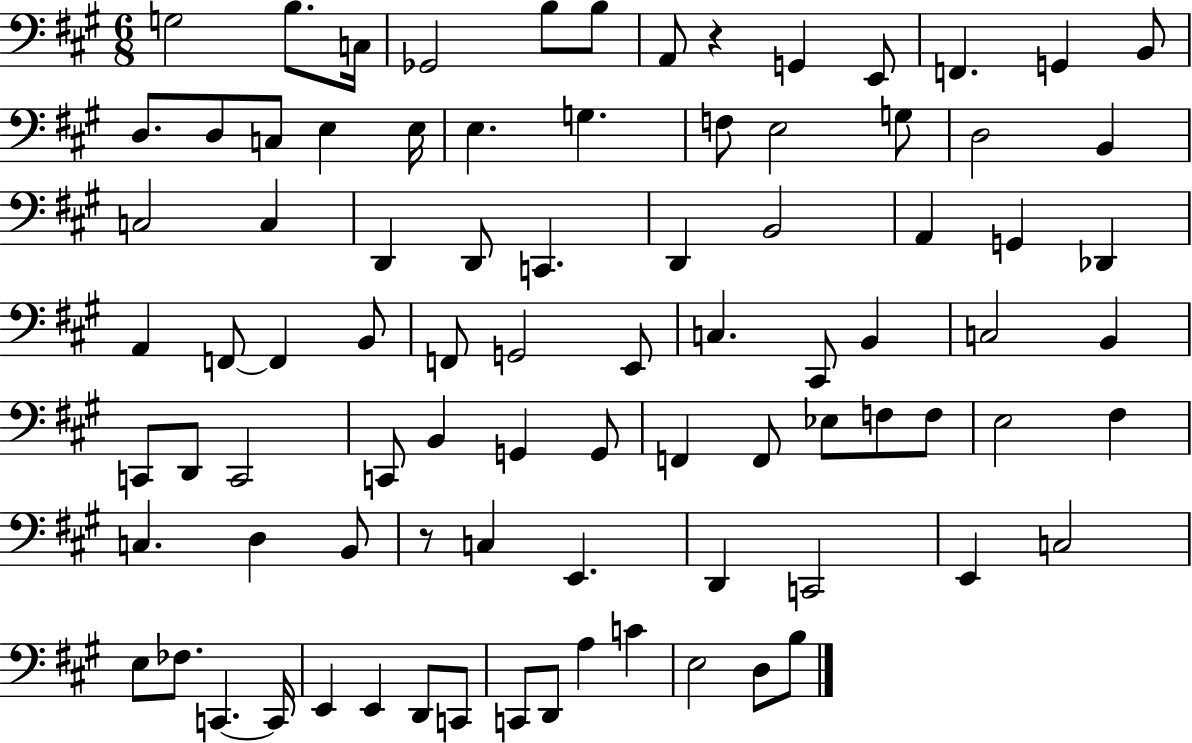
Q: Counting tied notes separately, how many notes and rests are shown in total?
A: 86